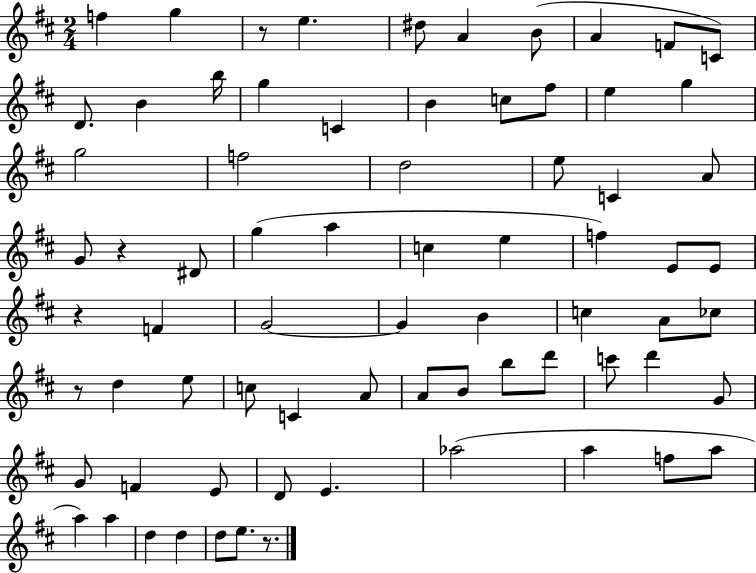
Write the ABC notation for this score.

X:1
T:
M:2/4
L:1/8
K:D
=f2 g2 | z e3 | ^d A2 (B | A2 =F =C) |
D3/2 B2 b/2 | g2 =C2 | B2 =c f | e2 g2 |
g4 | =f4 | d4 | e =C2 A |
G z2 ^D | (g2 a2 | =c2 e2 | =f2) E E |
z2 =F2 | G4- | G2 B2 | =c2 A _c |
z d2 e | =c =C2 A | A B b d' | =c' d'2 G |
G =F2 E | D E3 | (_a4 | a2 =f a |
a2) a2 | d2 d2 | d e3/2 z3/2 |]